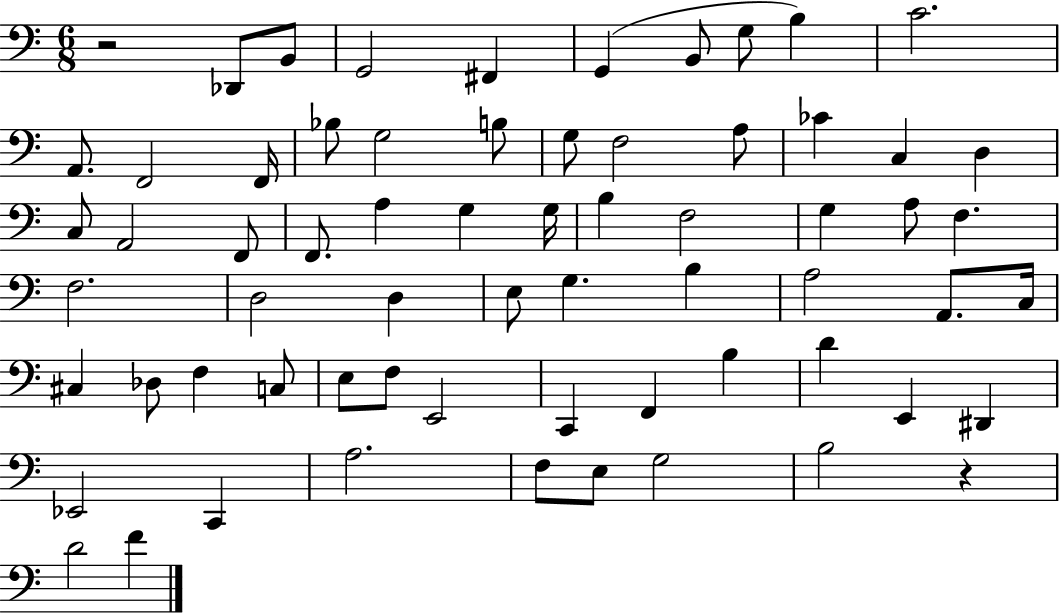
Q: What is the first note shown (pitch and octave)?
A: Db2